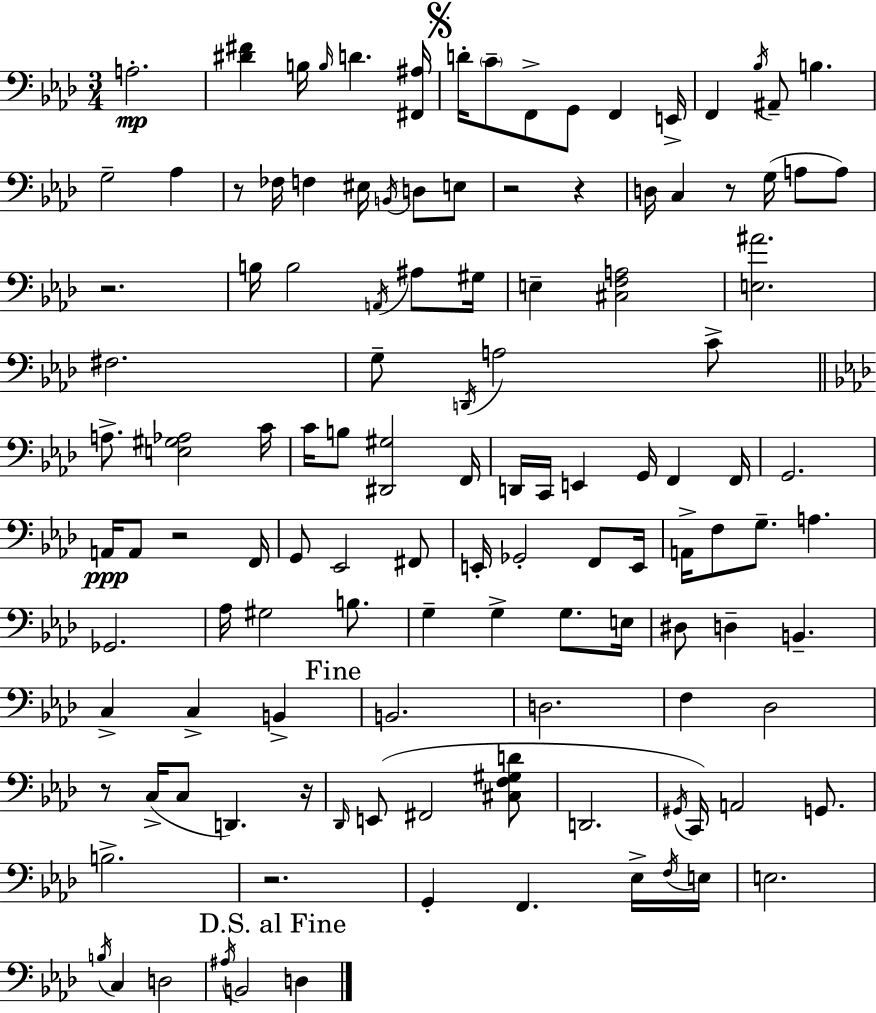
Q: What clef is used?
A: bass